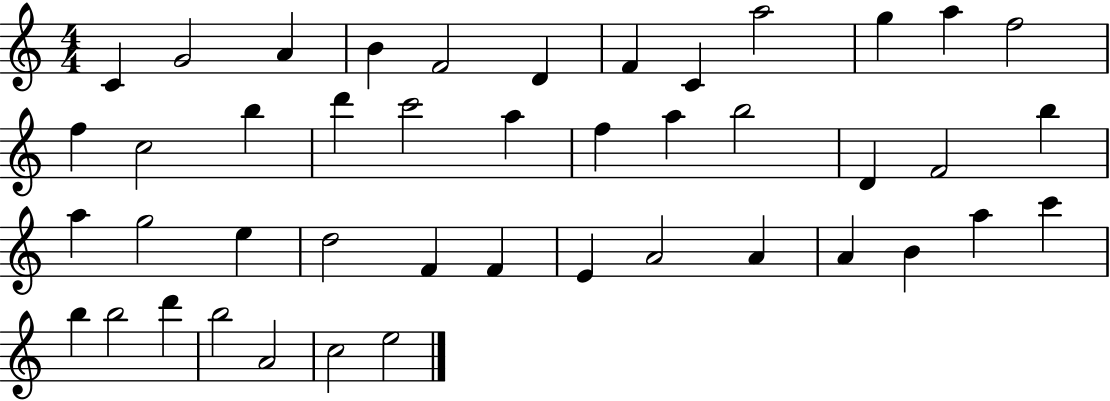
X:1
T:
M:4/4
L:1/8
K:C
C2 G4 A2 | B2 F4 D2 | F2 C2 a4 | g2 a2 f4 |
f2 c4 b2 | d'2 c'4 a2 | f2 a2 b4 | D2 F4 b2 |
a2 g4 e2 | d4 F2 F2 | E2 A4 A2 | A2 B2 a2 c'2 |
b2 b4 d'2 | b4 A4 | c4 e4 |]